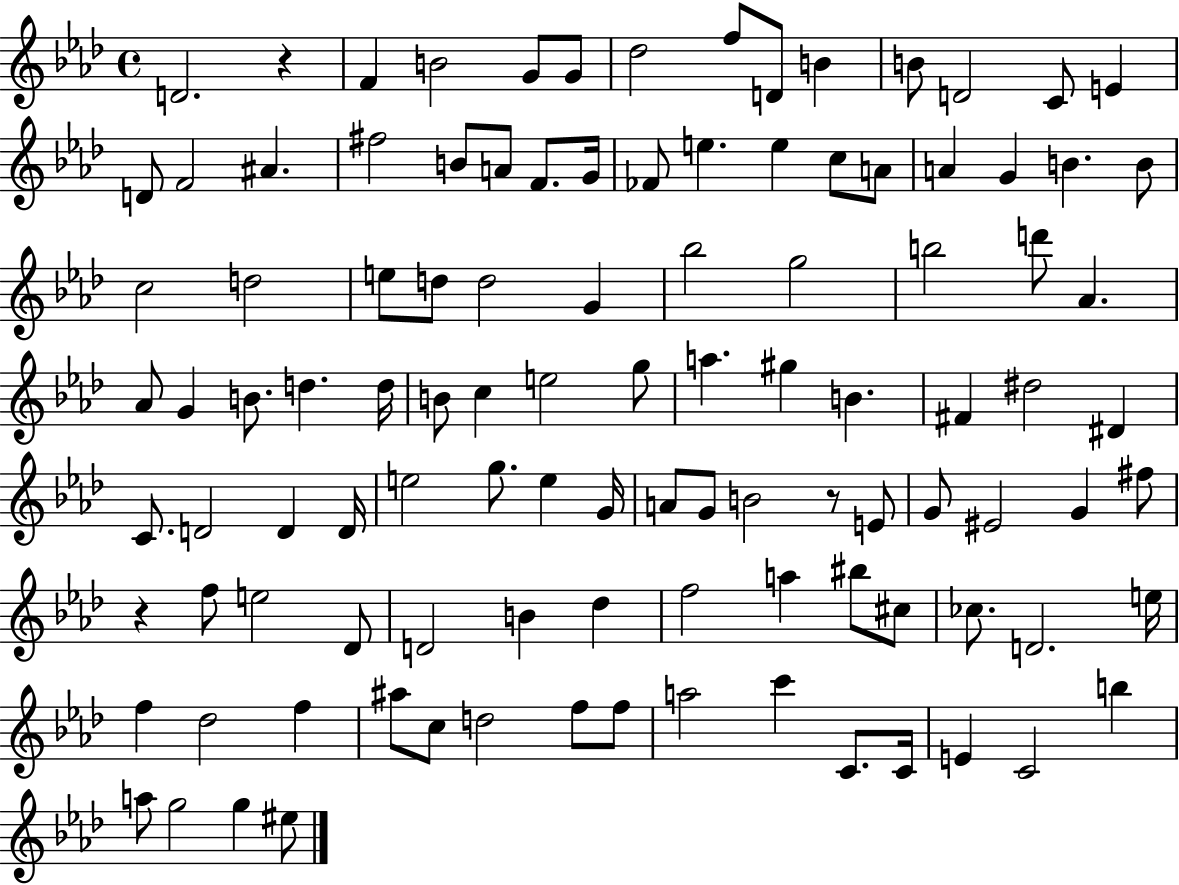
{
  \clef treble
  \time 4/4
  \defaultTimeSignature
  \key aes \major
  d'2. r4 | f'4 b'2 g'8 g'8 | des''2 f''8 d'8 b'4 | b'8 d'2 c'8 e'4 | \break d'8 f'2 ais'4. | fis''2 b'8 a'8 f'8. g'16 | fes'8 e''4. e''4 c''8 a'8 | a'4 g'4 b'4. b'8 | \break c''2 d''2 | e''8 d''8 d''2 g'4 | bes''2 g''2 | b''2 d'''8 aes'4. | \break aes'8 g'4 b'8. d''4. d''16 | b'8 c''4 e''2 g''8 | a''4. gis''4 b'4. | fis'4 dis''2 dis'4 | \break c'8. d'2 d'4 d'16 | e''2 g''8. e''4 g'16 | a'8 g'8 b'2 r8 e'8 | g'8 eis'2 g'4 fis''8 | \break r4 f''8 e''2 des'8 | d'2 b'4 des''4 | f''2 a''4 bis''8 cis''8 | ces''8. d'2. e''16 | \break f''4 des''2 f''4 | ais''8 c''8 d''2 f''8 f''8 | a''2 c'''4 c'8. c'16 | e'4 c'2 b''4 | \break a''8 g''2 g''4 eis''8 | \bar "|."
}